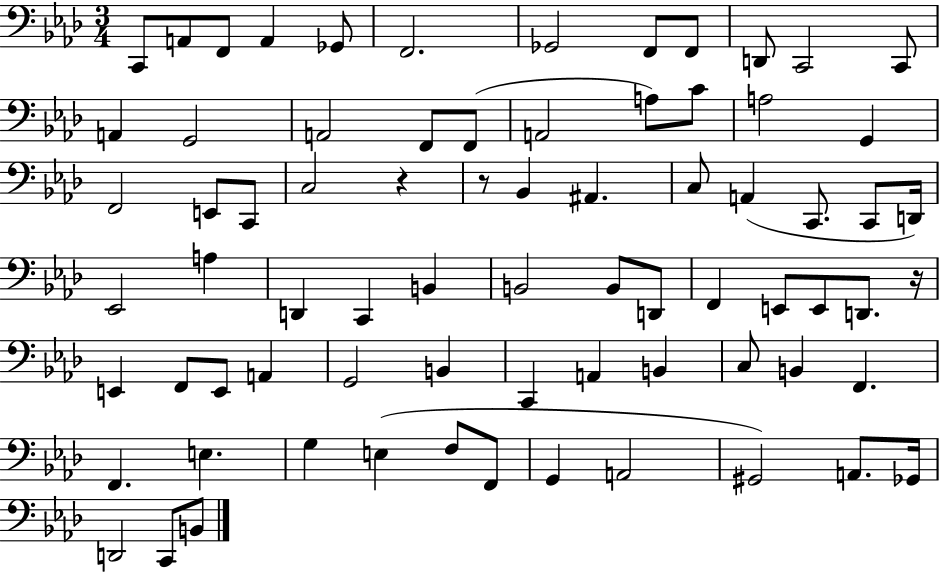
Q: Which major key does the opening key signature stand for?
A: Ab major